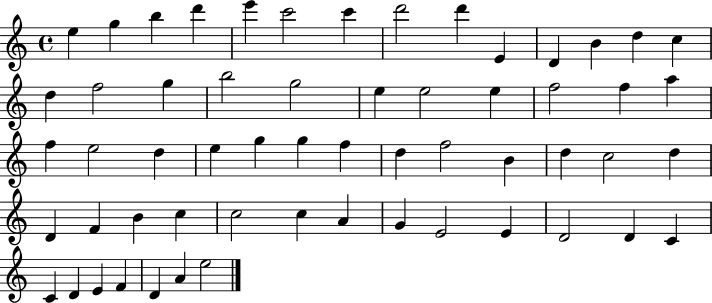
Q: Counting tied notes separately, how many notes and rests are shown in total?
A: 58